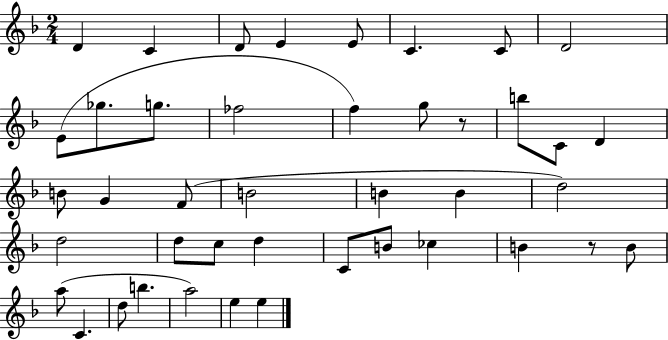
D4/q C4/q D4/e E4/q E4/e C4/q. C4/e D4/h E4/e Gb5/e. G5/e. Fb5/h F5/q G5/e R/e B5/e C4/e D4/q B4/e G4/q F4/e B4/h B4/q B4/q D5/h D5/h D5/e C5/e D5/q C4/e B4/e Cb5/q B4/q R/e B4/e A5/e C4/q. D5/e B5/q. A5/h E5/q E5/q